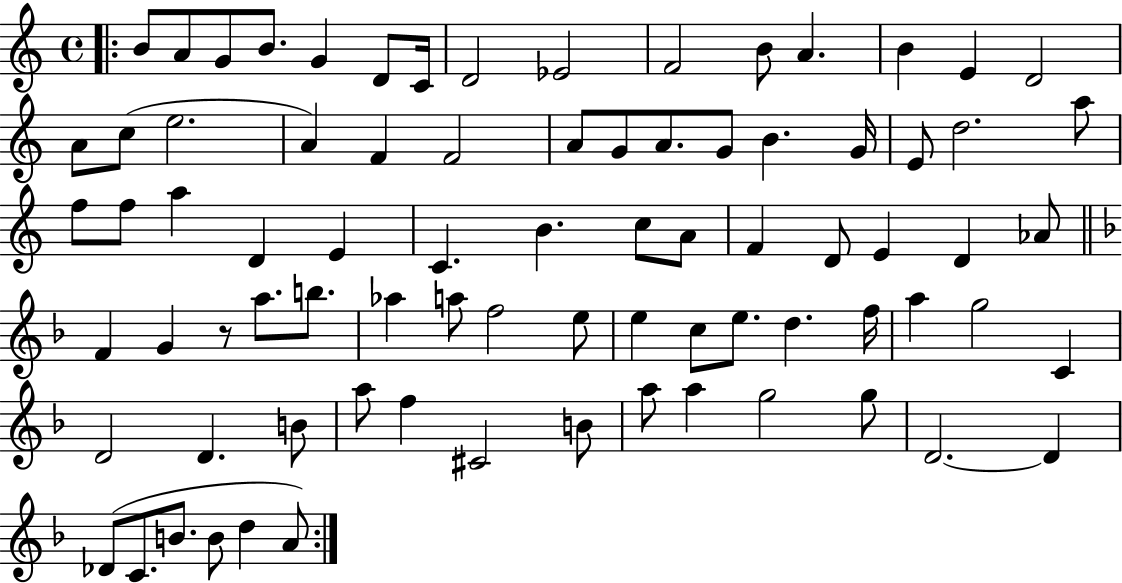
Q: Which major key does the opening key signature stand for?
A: C major